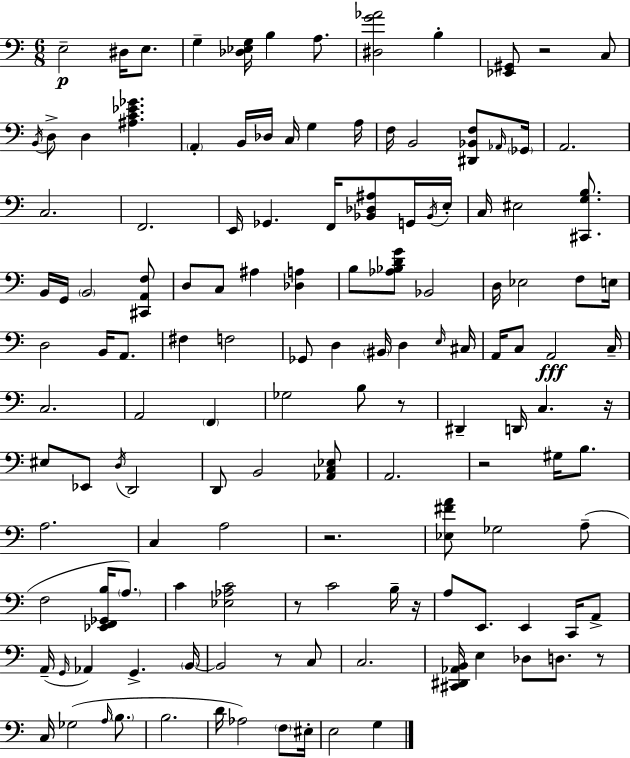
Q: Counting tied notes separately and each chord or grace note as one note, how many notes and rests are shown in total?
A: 137